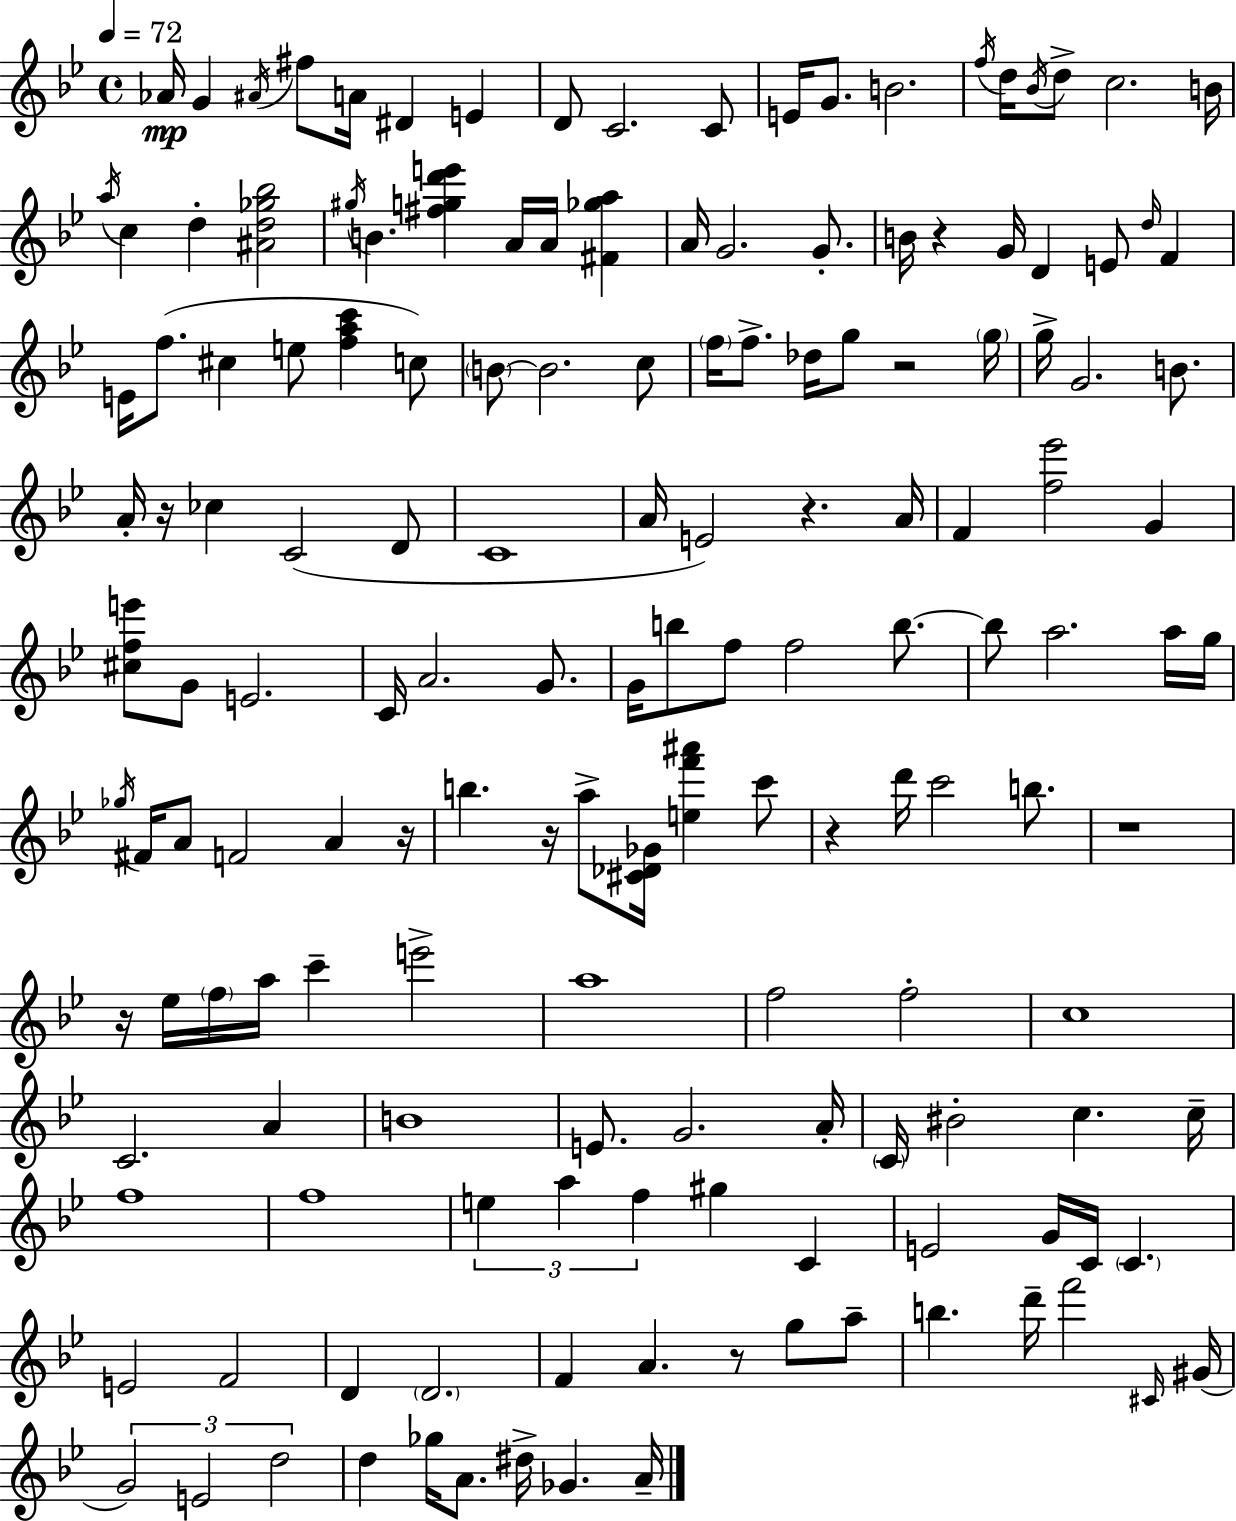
{
  \clef treble
  \time 4/4
  \defaultTimeSignature
  \key g \minor
  \tempo 4 = 72
  aes'16\mp g'4 \acciaccatura { ais'16 } fis''8 a'16 dis'4 e'4 | d'8 c'2. c'8 | e'16 g'8. b'2. | \acciaccatura { f''16 } d''16 \acciaccatura { bes'16 } d''8-> c''2. b'16 | \break \acciaccatura { a''16 } c''4 d''4-. <ais' d'' ges'' bes''>2 | \acciaccatura { gis''16 } b'4. <fis'' g'' d''' e'''>4 a'16 a'16 <fis' ges'' a''>4 | a'16 g'2. g'8.-. | b'16 r4 g'16 d'4 e'8 \grace { d''16 } f'4 | \break e'16 f''8.( cis''4 e''8 <f'' a'' c'''>4 c''8) | \parenthesize b'8~ b'2. c''8 | \parenthesize f''16 f''8.-> des''16 g''8 r2 \parenthesize g''16 | g''16-> g'2. b'8. | \break a'16-. r16 ces''4 c'2( d'8 | c'1 | a'16 e'2) r4. a'16 | f'4 <f'' ees'''>2 g'4 | \break <cis'' f'' e'''>8 g'8 e'2. | c'16 a'2. g'8. | g'16 b''8 f''8 f''2 b''8.~ | b''8 a''2. a''16 g''16 | \break \acciaccatura { ges''16 } fis'16 a'8 f'2 a'4 r16 | b''4. r16 a''8-> <cis' des' ges'>16 <e'' f''' ais'''>4 c'''8 | r4 d'''16 c'''2 b''8. | r1 | \break r16 ees''16 \parenthesize f''16 a''16 c'''4-- e'''2-> | a''1 | f''2 f''2-. | c''1 | \break c'2. a'4 | b'1 | e'8. g'2. a'16-. | \parenthesize c'16 bis'2-. c''4. c''16-- | \break f''1 | f''1 | \tuplet 3/2 { e''4 a''4 f''4 } gis''4 c'4 | e'2 g'16 c'16 \parenthesize c'4. | \break e'2 f'2 | d'4 \parenthesize d'2. | f'4 a'4. r8 g''8 a''8-- | b''4. d'''16-- f'''2 \grace { cis'16 }( gis'16 | \break \tuplet 3/2 { g'2) e'2 d''2 } | d''4 ges''16 a'8. dis''16-> ges'4. a'16-- | \bar "|."
}